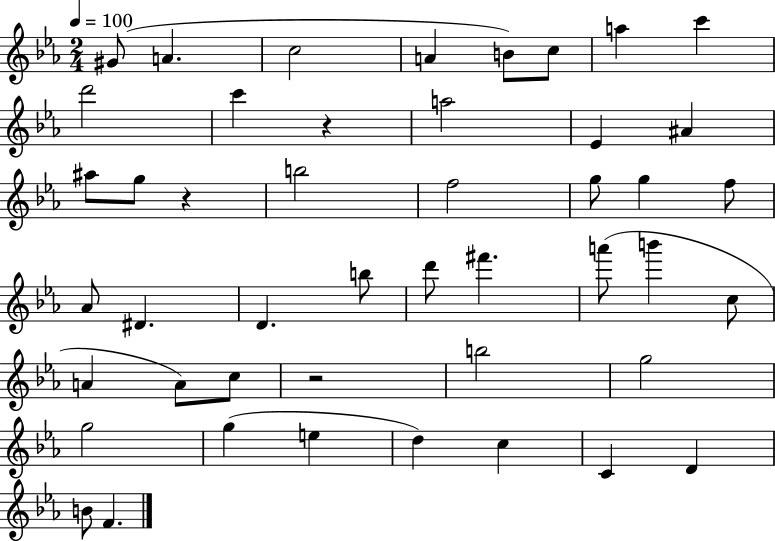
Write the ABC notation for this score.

X:1
T:
M:2/4
L:1/8
Q:1/4=100
K:Eb
(^G =A3 | c4 | =A2 =B) c | =a2 c'2 |
d'4 | c'2 z2 | =a4 | E2 ^A2 |
^a g z2 | =b4 | f4 | g g2 f |
A ^D3 | D3 =b | d' ^f'3 | (=a' =b'2 c |
=A2 =A) c | z4 | =b4 | g4 |
g4 | (g2 =e2 | d2) c2 | C2 D2 |
=B F3 |]